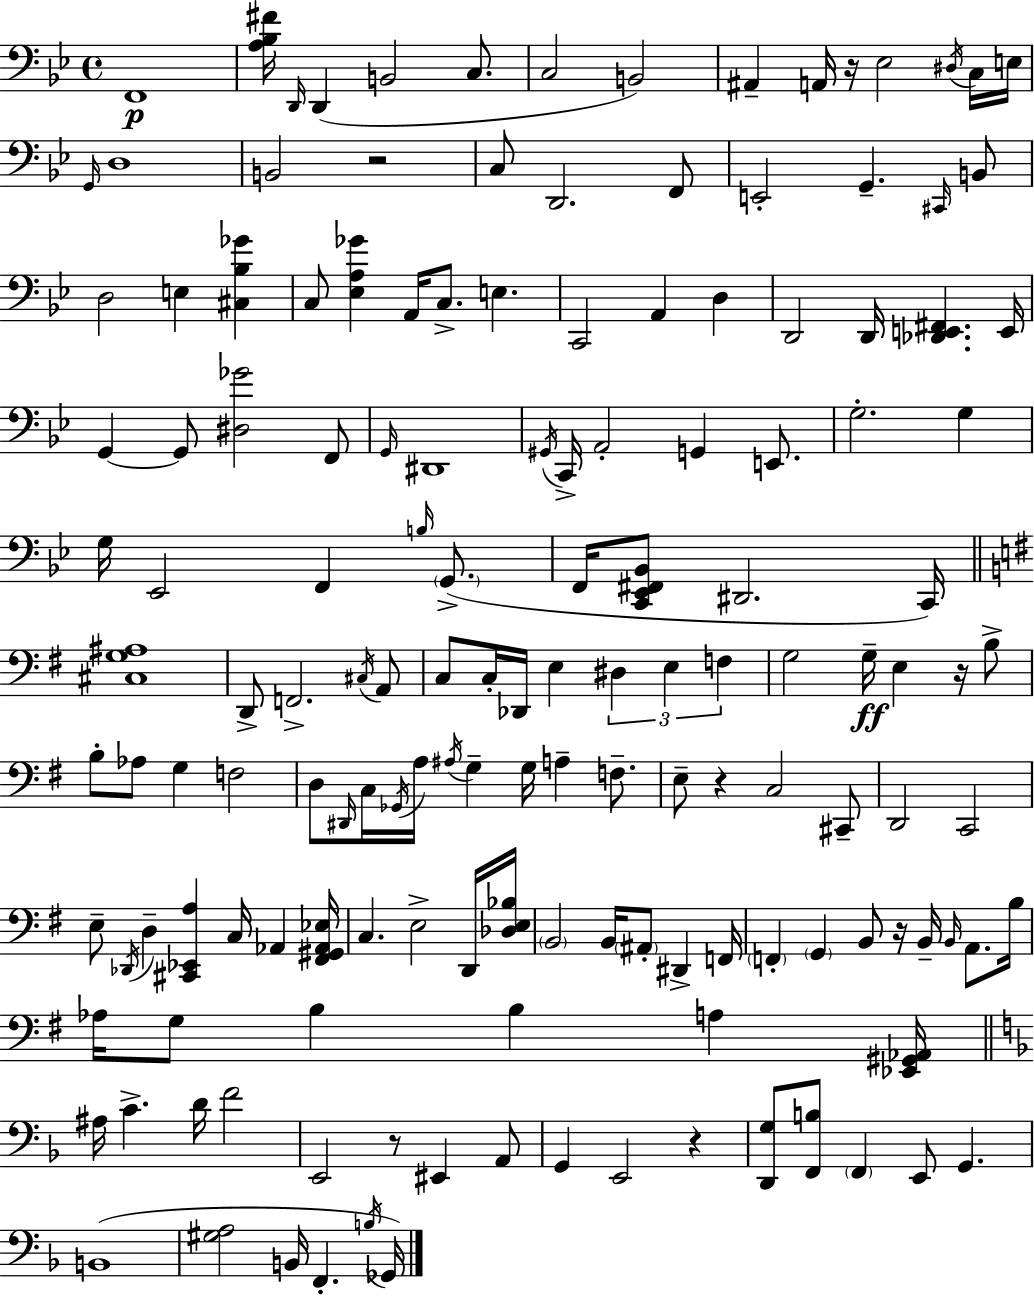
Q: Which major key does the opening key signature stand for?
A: Bb major